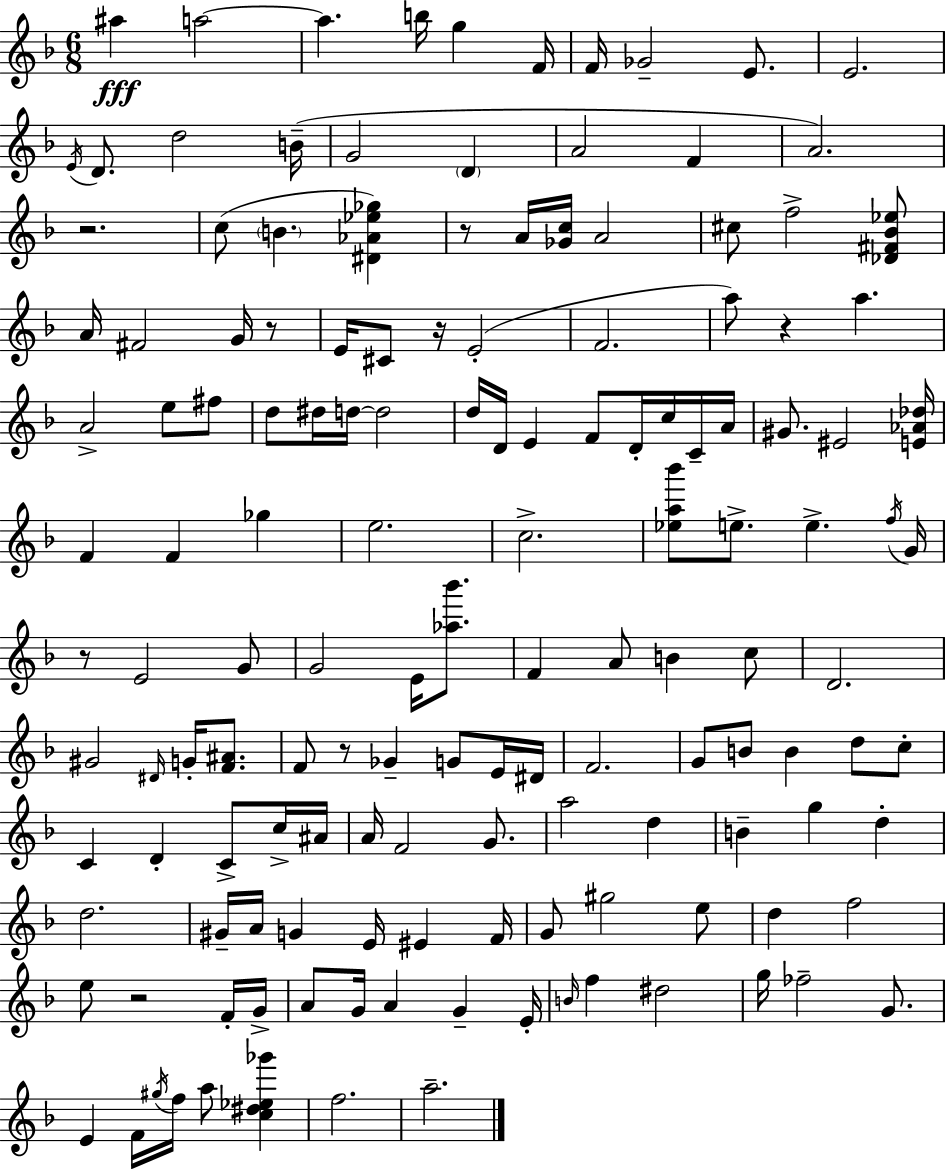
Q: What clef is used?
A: treble